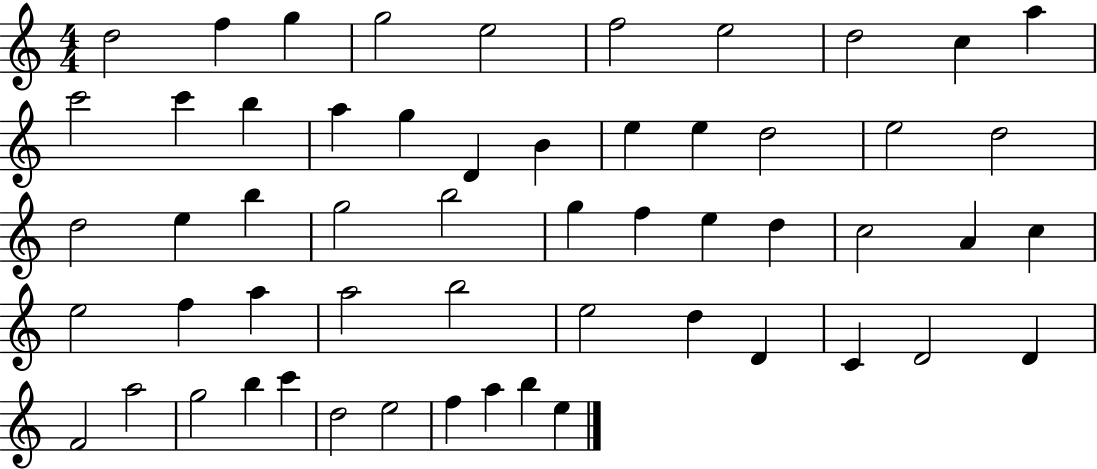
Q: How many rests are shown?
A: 0